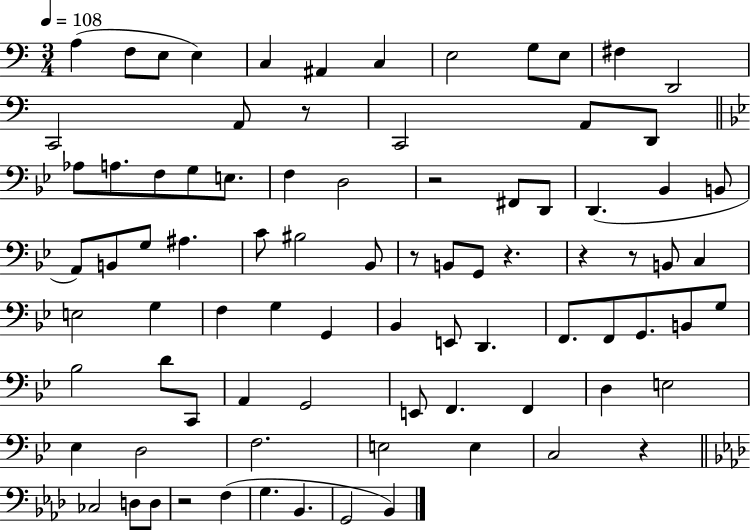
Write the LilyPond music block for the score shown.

{
  \clef bass
  \numericTimeSignature
  \time 3/4
  \key c \major
  \tempo 4 = 108
  a4( f8 e8 e4) | c4 ais,4 c4 | e2 g8 e8 | fis4 d,2 | \break c,2 a,8 r8 | c,2 a,8 d,8 | \bar "||" \break \key bes \major aes8 a8. f8 g8 e8. | f4 d2 | r2 fis,8 d,8 | d,4.( bes,4 b,8 | \break a,8) b,8 g8 ais4. | c'8 bis2 bes,8 | r8 b,8 g,8 r4. | r4 r8 b,8 c4 | \break e2 g4 | f4 g4 g,4 | bes,4 e,8 d,4. | f,8. f,8 g,8. b,8 g8 | \break bes2 d'8 c,8 | a,4 g,2 | e,8 f,4. f,4 | d4 e2 | \break ees4 d2 | f2. | e2 e4 | c2 r4 | \break \bar "||" \break \key aes \major ces2 d8 d8 | r2 f4( | g4. bes,4. | g,2 bes,4) | \break \bar "|."
}